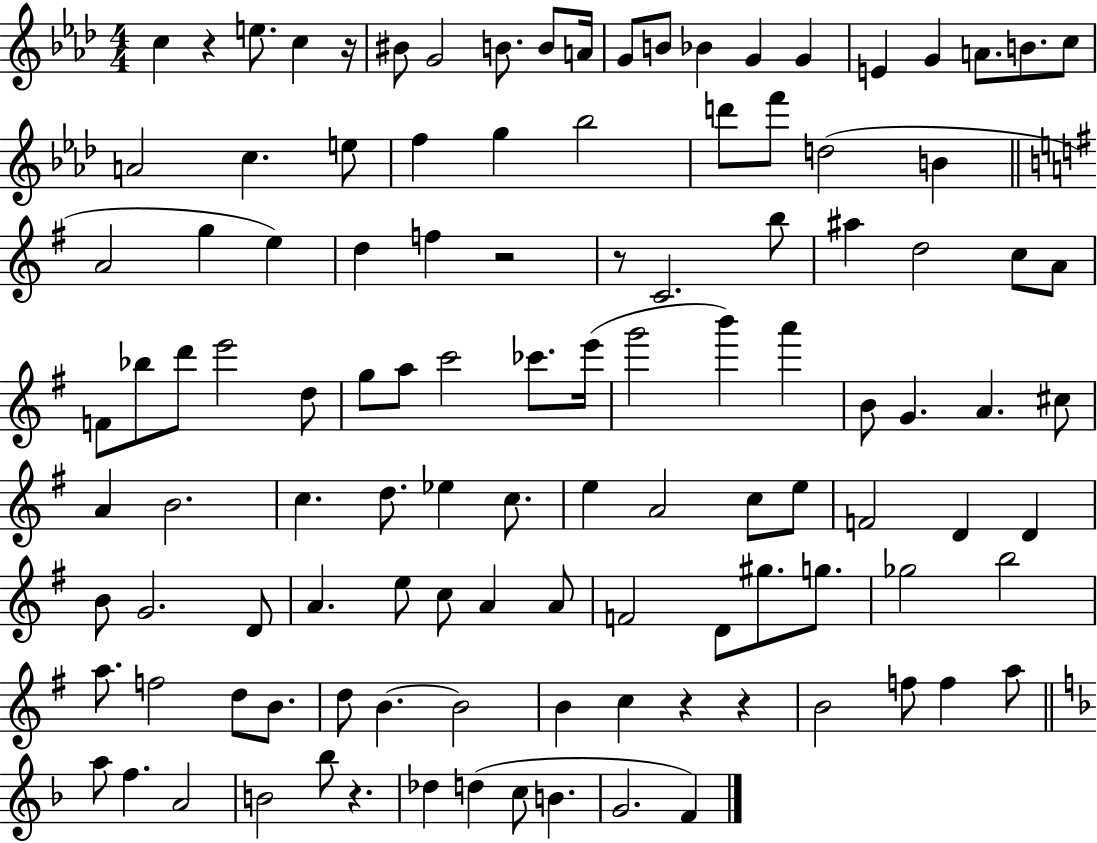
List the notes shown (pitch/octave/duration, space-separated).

C5/q R/q E5/e. C5/q R/s B#4/e G4/h B4/e. B4/e A4/s G4/e B4/e Bb4/q G4/q G4/q E4/q G4/q A4/e. B4/e. C5/e A4/h C5/q. E5/e F5/q G5/q Bb5/h D6/e F6/e D5/h B4/q A4/h G5/q E5/q D5/q F5/q R/h R/e C4/h. B5/e A#5/q D5/h C5/e A4/e F4/e Bb5/e D6/e E6/h D5/e G5/e A5/e C6/h Cb6/e. E6/s G6/h B6/q A6/q B4/e G4/q. A4/q. C#5/e A4/q B4/h. C5/q. D5/e. Eb5/q C5/e. E5/q A4/h C5/e E5/e F4/h D4/q D4/q B4/e G4/h. D4/e A4/q. E5/e C5/e A4/q A4/e F4/h D4/e G#5/e. G5/e. Gb5/h B5/h A5/e. F5/h D5/e B4/e. D5/e B4/q. B4/h B4/q C5/q R/q R/q B4/h F5/e F5/q A5/e A5/e F5/q. A4/h B4/h Bb5/e R/q. Db5/q D5/q C5/e B4/q. G4/h. F4/q